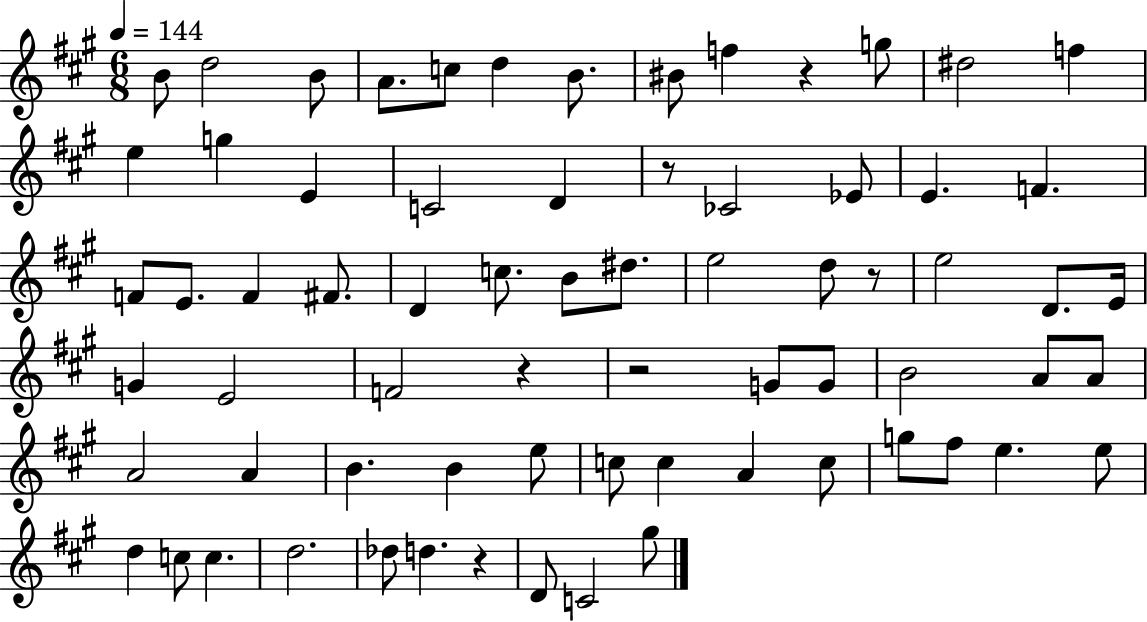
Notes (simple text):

B4/e D5/h B4/e A4/e. C5/e D5/q B4/e. B#4/e F5/q R/q G5/e D#5/h F5/q E5/q G5/q E4/q C4/h D4/q R/e Cb4/h Eb4/e E4/q. F4/q. F4/e E4/e. F4/q F#4/e. D4/q C5/e. B4/e D#5/e. E5/h D5/e R/e E5/h D4/e. E4/s G4/q E4/h F4/h R/q R/h G4/e G4/e B4/h A4/e A4/e A4/h A4/q B4/q. B4/q E5/e C5/e C5/q A4/q C5/e G5/e F#5/e E5/q. E5/e D5/q C5/e C5/q. D5/h. Db5/e D5/q. R/q D4/e C4/h G#5/e